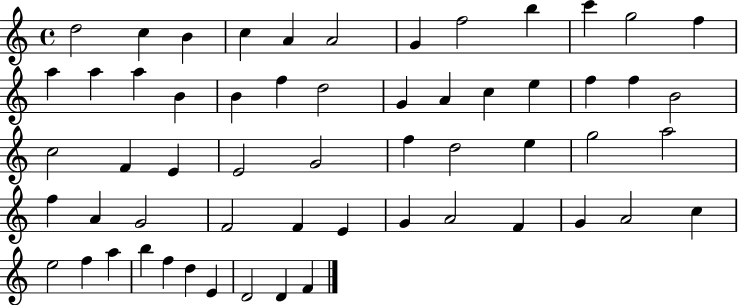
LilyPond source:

{
  \clef treble
  \time 4/4
  \defaultTimeSignature
  \key c \major
  d''2 c''4 b'4 | c''4 a'4 a'2 | g'4 f''2 b''4 | c'''4 g''2 f''4 | \break a''4 a''4 a''4 b'4 | b'4 f''4 d''2 | g'4 a'4 c''4 e''4 | f''4 f''4 b'2 | \break c''2 f'4 e'4 | e'2 g'2 | f''4 d''2 e''4 | g''2 a''2 | \break f''4 a'4 g'2 | f'2 f'4 e'4 | g'4 a'2 f'4 | g'4 a'2 c''4 | \break e''2 f''4 a''4 | b''4 f''4 d''4 e'4 | d'2 d'4 f'4 | \bar "|."
}